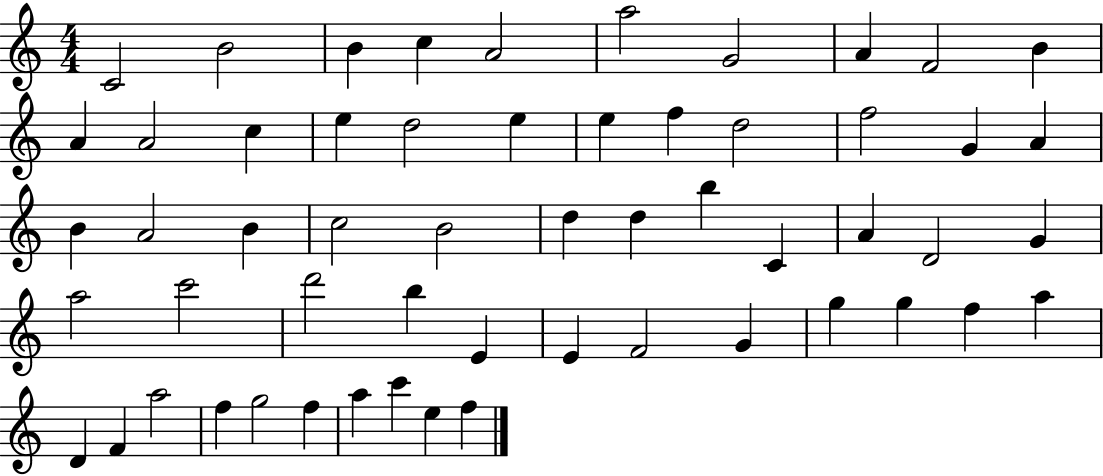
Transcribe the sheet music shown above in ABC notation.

X:1
T:
M:4/4
L:1/8
K:C
C4 B4 | B2 c2 A4 | a4 G4 | A2 F4 B2 |
A2 A4 c2 | e2 d4 e2 | e2 f2 d4 | f4 G2 A2 |
B2 A4 B2 | c4 B4 | d2 d2 b2 C2 | A2 D4 G2 |
a4 c'4 | d'4 b2 E2 | E2 F4 G2 | g2 g2 f2 a2 |
D2 F2 a4 | f2 g4 f2 | a2 c'2 e2 f2 |]